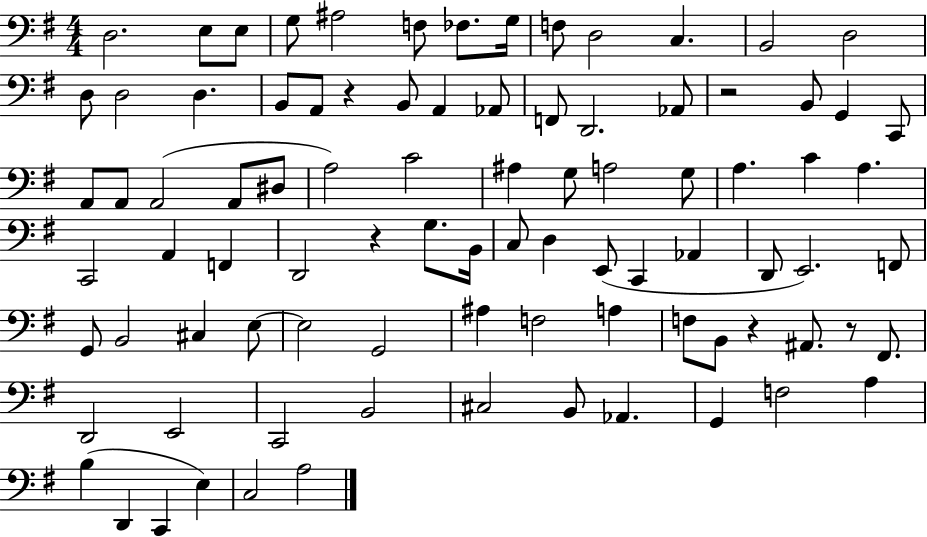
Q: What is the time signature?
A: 4/4